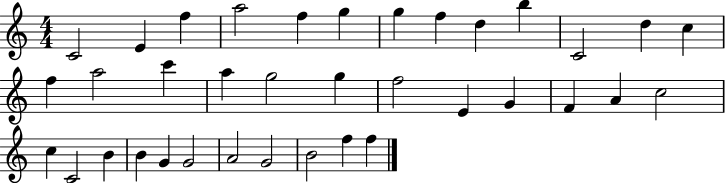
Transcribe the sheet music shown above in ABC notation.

X:1
T:
M:4/4
L:1/8
K:C
C4 E2 f2 | a4 f2 g2 | g2 f2 d2 b2 | C4 d2 c2 |
f2 a4 c'2 | a2 g4 g2 | f4 E2 G2 | F2 A2 c4 |
c2 C4 B2 | B2 G2 G4 | A4 G4 | B4 f2 f2 |]